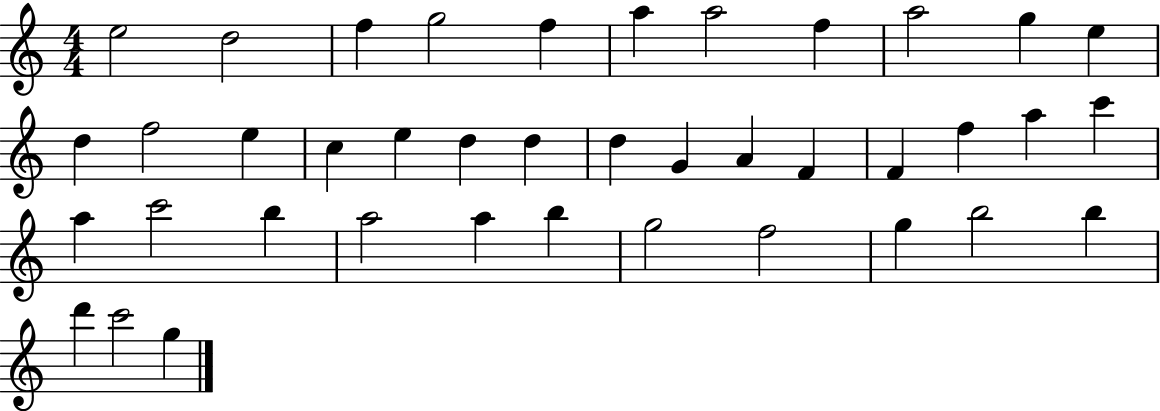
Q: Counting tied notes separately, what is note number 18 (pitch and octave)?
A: D5